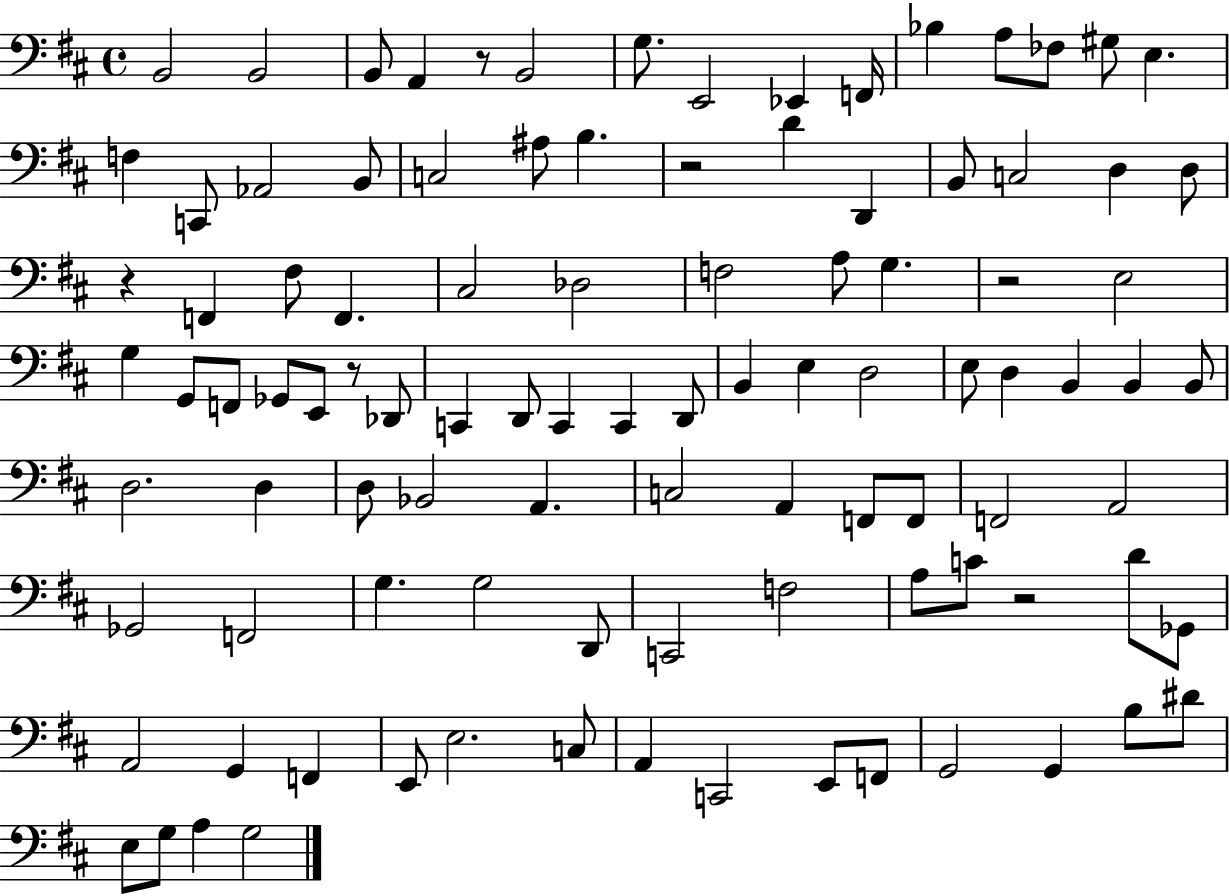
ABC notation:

X:1
T:
M:C
L:1/8
K:D clef=bass
B,,4 B,,4 | B,, A,,2 z B,,4 | G,3/2 E,,4 _E,,2 =F,,/2 | _B,2 A, _F, ^G, E,3 |
=F,2 =C,, _A,,4 B,, | =C,4 ^A, B,3 | z4 D2 D,,2 | B,, =C,4 D,2 D, |
z2 =F,,2 ^F, =F,,3 | C,4 _D,4 | =F,4 A, G,3 | z4 E,4 |
G,2 G,, =F,, _G,, E,, z _D,, | =C,,2 D,, =C,,2 =C,,2 D,, | B,,2 E,2 D,4 | E, D,2 B,,2 B,,2 B,, |
D,6 D,2 | D, _B,,4 A,,3 | =C,4 A,,2 =F,, =F,, | =F,,4 A,,4 |
_G,,4 =F,,4 | G,3 G,4 D,, | =C,,4 =F,4 | A, =C z4 D _G,, |
A,,4 G,,2 =F,,2 | E,, E,6 =C, | A,,2 =C,,4 E,, =F,, | G,,4 G,,2 B, ^D |
E, G, A,2 G,4 |]